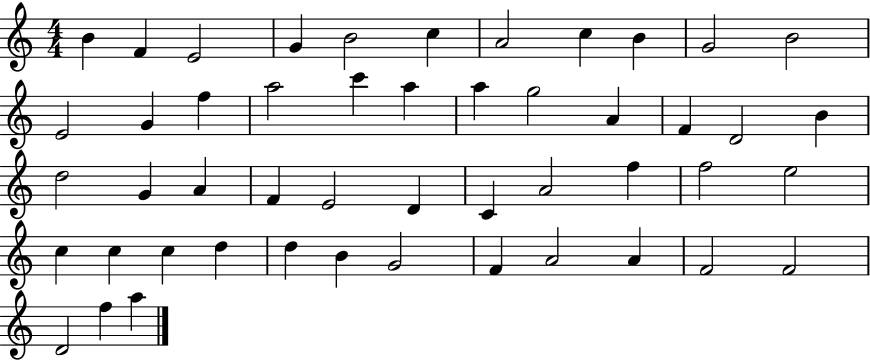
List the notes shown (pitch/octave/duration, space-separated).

B4/q F4/q E4/h G4/q B4/h C5/q A4/h C5/q B4/q G4/h B4/h E4/h G4/q F5/q A5/h C6/q A5/q A5/q G5/h A4/q F4/q D4/h B4/q D5/h G4/q A4/q F4/q E4/h D4/q C4/q A4/h F5/q F5/h E5/h C5/q C5/q C5/q D5/q D5/q B4/q G4/h F4/q A4/h A4/q F4/h F4/h D4/h F5/q A5/q